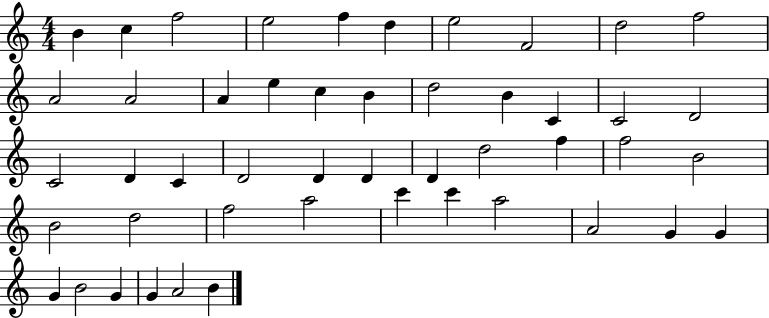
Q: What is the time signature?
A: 4/4